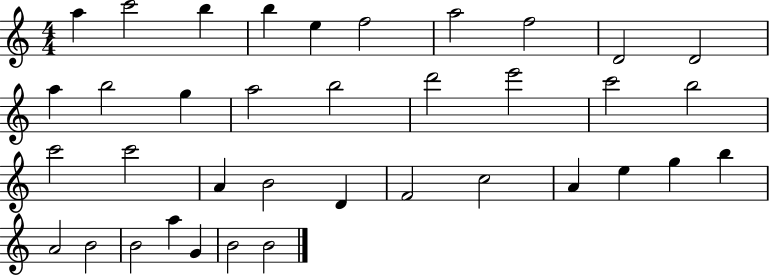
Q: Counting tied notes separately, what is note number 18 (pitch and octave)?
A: C6